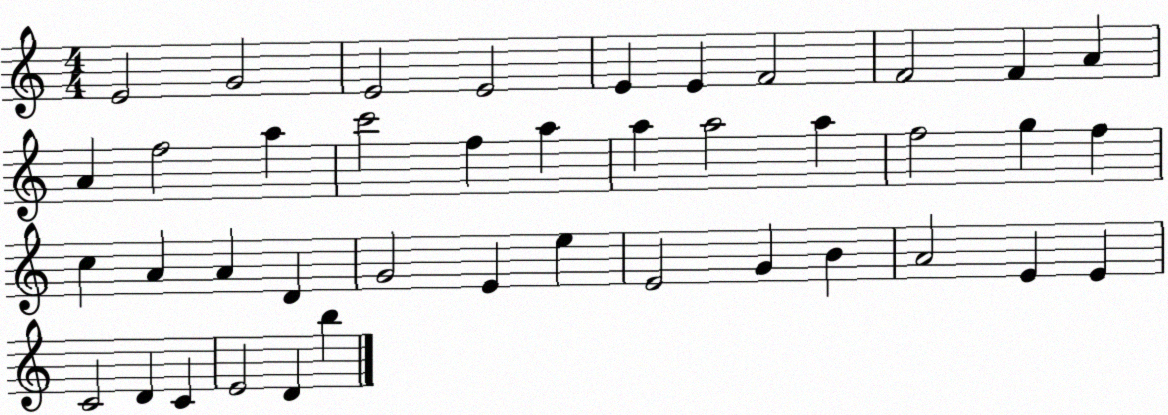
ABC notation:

X:1
T:
M:4/4
L:1/8
K:C
E4 G4 | E4 E4 | E2 E2 F4 | F4 F2 A2 |
A2 f4 a2 | c'4 f2 a2 | a2 a4 a2 | f4 g2 f2 |
c2 A2 A2 D2 | G4 E2 e2 | E4 G2 B2 | A4 E2 E2 |
C4 D2 C2 | E4 D2 b2 |]